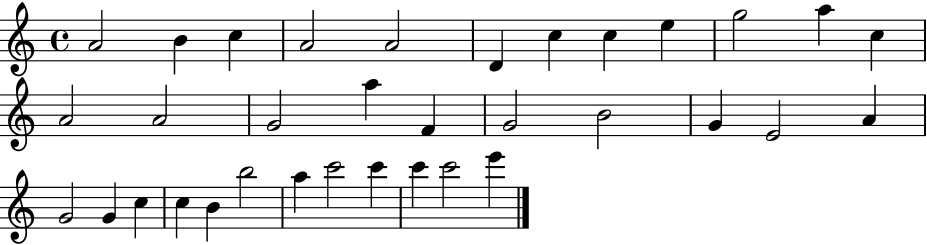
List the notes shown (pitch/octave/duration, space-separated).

A4/h B4/q C5/q A4/h A4/h D4/q C5/q C5/q E5/q G5/h A5/q C5/q A4/h A4/h G4/h A5/q F4/q G4/h B4/h G4/q E4/h A4/q G4/h G4/q C5/q C5/q B4/q B5/h A5/q C6/h C6/q C6/q C6/h E6/q